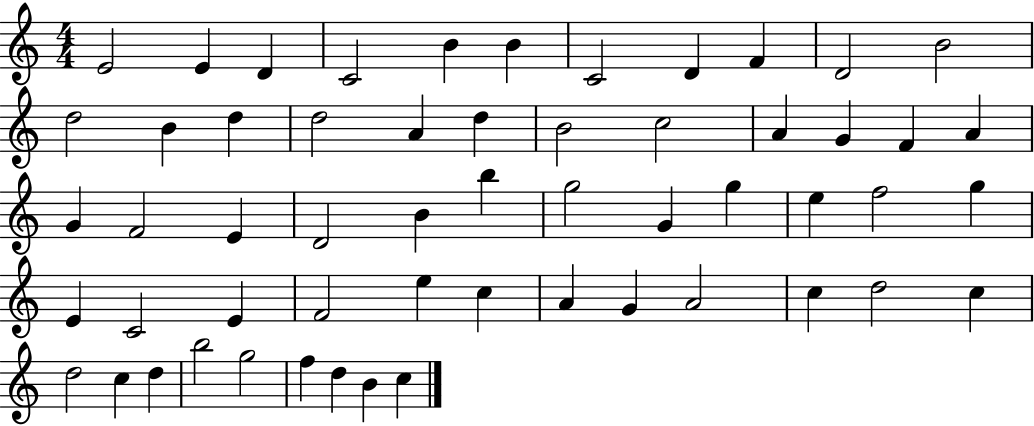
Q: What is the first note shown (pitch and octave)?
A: E4